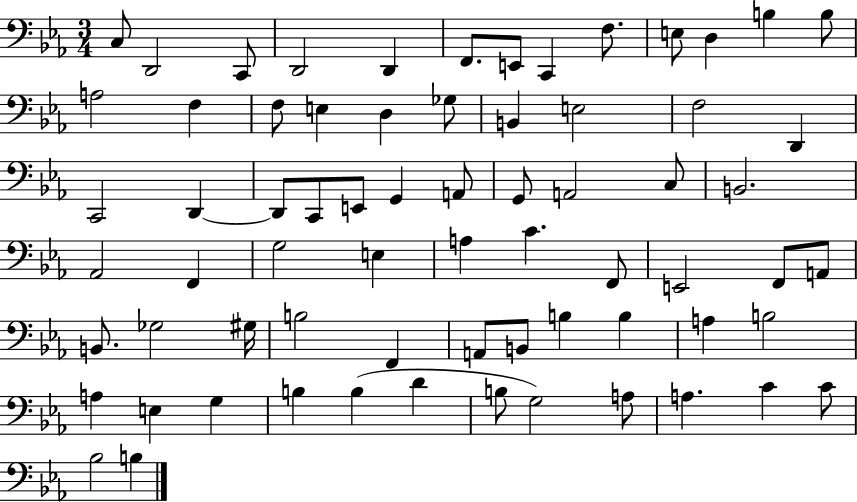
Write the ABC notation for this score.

X:1
T:
M:3/4
L:1/8
K:Eb clef=bass
C, D,,4 C,, | D,,4 D,,2 | F,,3/2 =E,, C,,2 F,3/2 | =E, D,2 =B,2 =B, |
=A,4 F,2 | F, =E,2 D,2 _G, | =B,,2 =E,4 | F,4 D,,2 |
C,,4 D,,2- | D,, C,, =E,, G,,2 =A,, | G,, =A,,4 C, | =B,,6 |
A,,4 F,,2 | G,4 =E,2 | =A,2 C3 F,, | =E,,4 F,, =A,, |
=B,,3/2 _G,4 ^G,/2 | =B,4 F,,2 | =A,, =B,, =B,2 =B,2 | =A,2 =B,4 |
=A,2 =E,2 G,2 | =B,2 (=B,2 D2 | =B, G,4) =A, | =A,3 C2 C |
B,4 =B,2 |]